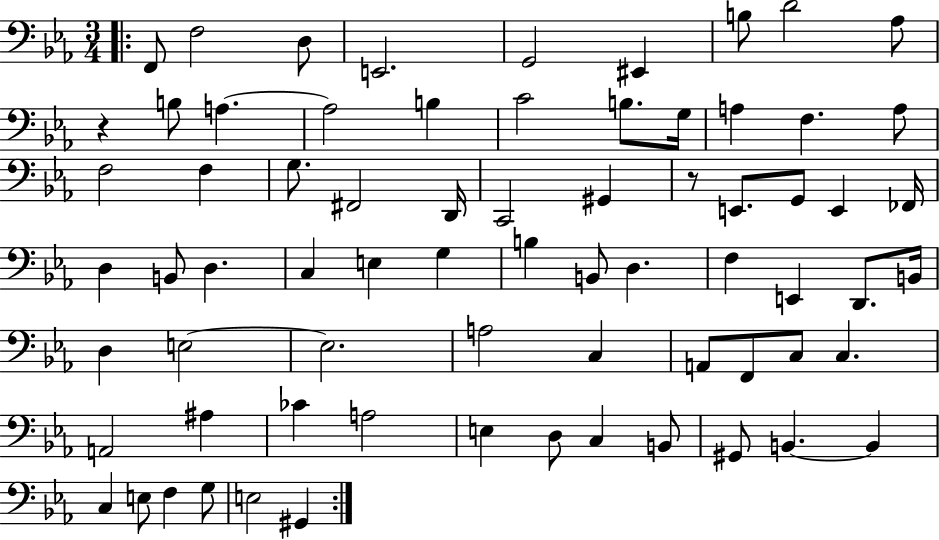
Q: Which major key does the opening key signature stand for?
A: Eb major